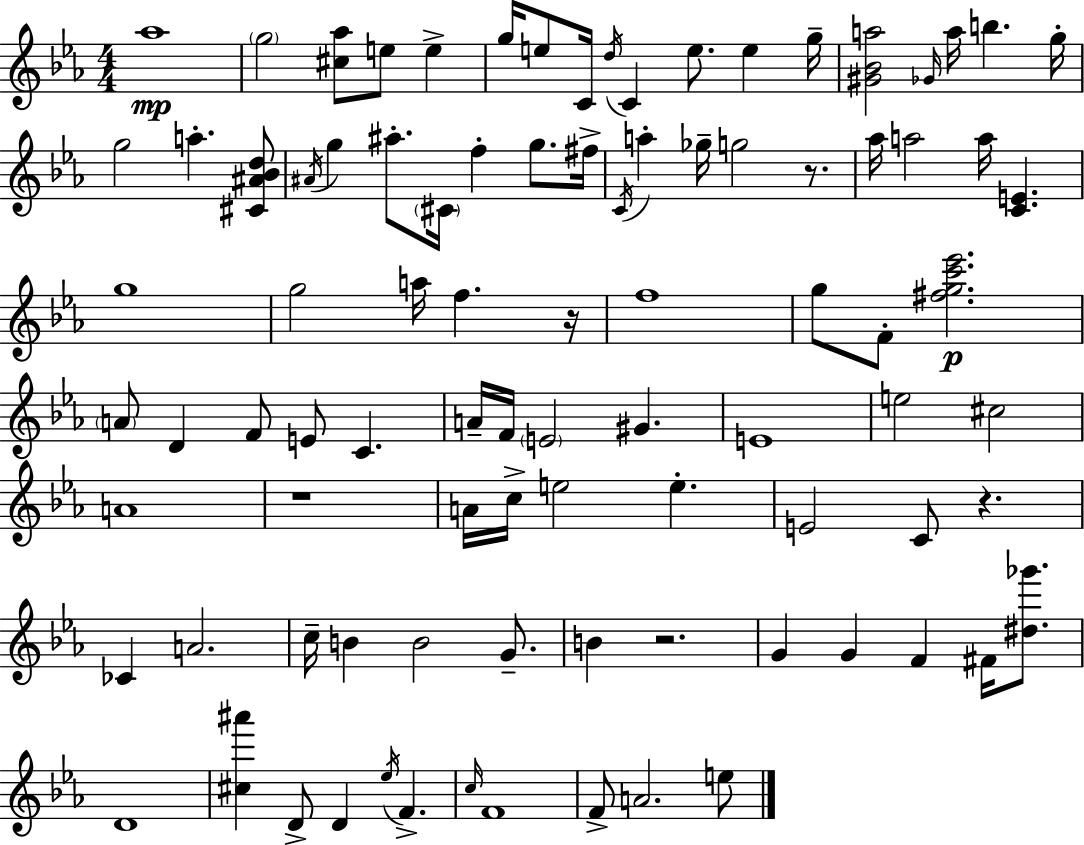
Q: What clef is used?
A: treble